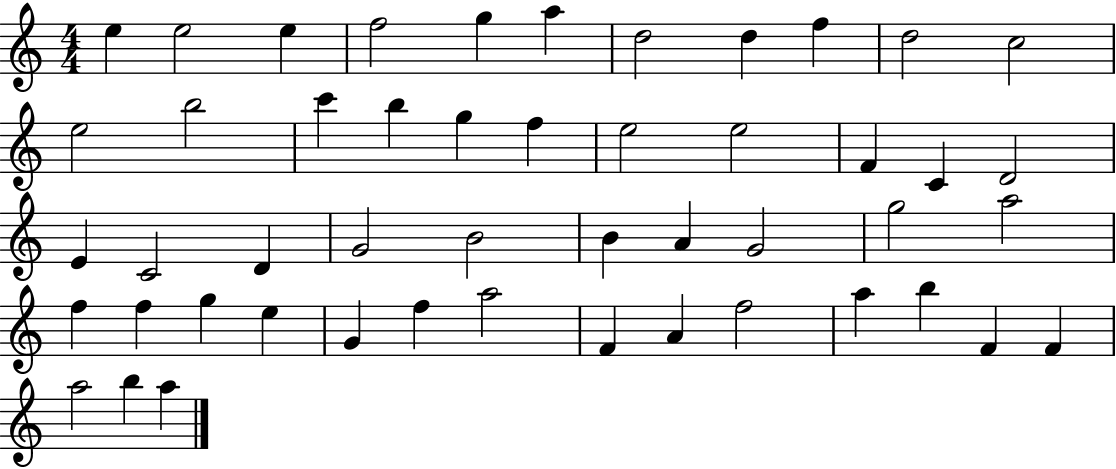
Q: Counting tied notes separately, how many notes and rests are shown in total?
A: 49